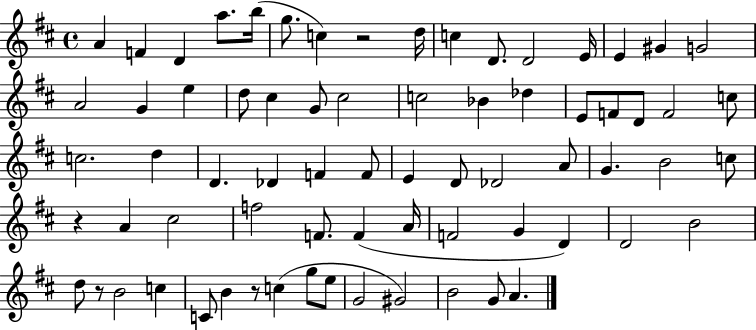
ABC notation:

X:1
T:
M:C
L:1/8
K:D
A2 =F2 D2 a3/2 (b/2 | g3/2 =c2) z4 d/2 | =c2 D3/2 D4 E/2 | E2 ^G2 =G4 |
A4 G2 e2 | d c2 G c4 | =c4 _B2 _d2 | E =F D =F4 =c |
=c6 d2 | D3 _D2 =F2 =F | E2 D _D4 A | G3 B4 =c |
z2 A2 c4 | =f4 =F3/2 (=F2 A/2 | =F4 G2 D2) | D4 B4 |
d z B4 =c2 | =C B2 z (=c2 g e | G4 ^G4) | B4 G A3 |]